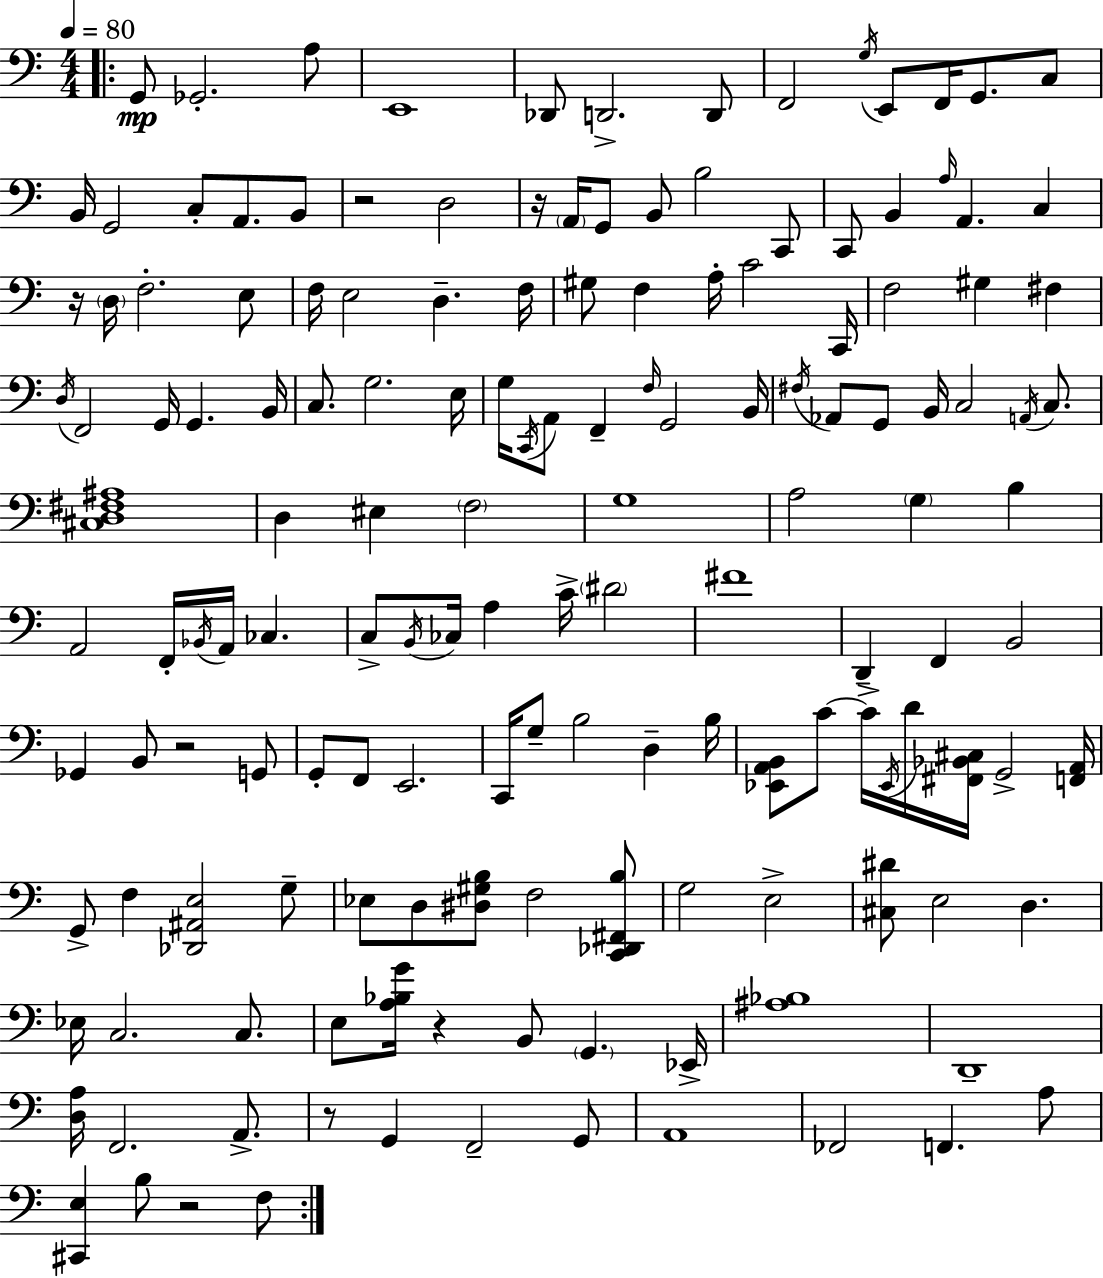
{
  \clef bass
  \numericTimeSignature
  \time 4/4
  \key a \minor
  \tempo 4 = 80
  \repeat volta 2 { \bar ".|:" g,8\mp ges,2.-. a8 | e,1 | des,8 d,2.-> d,8 | f,2 \acciaccatura { g16 } e,8 f,16 g,8. c8 | \break b,16 g,2 c8-. a,8. b,8 | r2 d2 | r16 \parenthesize a,16 g,8 b,8 b2 c,8 | c,8 b,4 \grace { a16 } a,4. c4 | \break r16 \parenthesize d16 f2.-. e8 | f16 e2 d4.-- f16 | gis8 f4 a16-. c'2 c,16 | f2 gis4 fis4 | \break \acciaccatura { d16 } f,2 g,16 g,4. b,16 | c8. g2. e16 | g16 \acciaccatura { c,16 } a,8 f,4-- \grace { f16 } g,2 b,16 | \acciaccatura { fis16 } aes,8 g,8 b,16 c2 \acciaccatura { a,16 } c8. | \break <cis d fis ais>1 | d4 eis4 \parenthesize f2 | g1 | a2 \parenthesize g4 b4 | \break a,2 f,16-. \acciaccatura { bes,16 } a,16 ces4. | c8-> \acciaccatura { b,16 } ces16 a4 c'16-> \parenthesize dis'2 | fis'1 | d,4-- f,4 b,2 | \break ges,4 b,8 r2 g,8 | g,8-. f,8 e,2. | c,16 g8-- b2 d4-- b16 | <ees, a, b,>8 c'8~ c'16-> \acciaccatura { ees,16 } d'16 <fis, bes, cis>16 g,2-> <f, a,>16 | \break g,8-> f4 <des, ais, e>2 g8-- | ees8 d8 <dis gis b>8 f2 <c, des, fis, b>8 | g2 e2-> | <cis dis'>8 e2 d4. | \break ees16 c2. c8. | e8 <a bes g'>16 r4 b,8 \parenthesize g,4. ees,16-> | <ais bes>1 | d,1-- | \break <d a>16 f,2. a,8.-> | r8 g,4 f,2-- g,8 | a,1 | fes,2 f,4. a8 | \break <cis, e>4 b8 r2 f8 | }
}